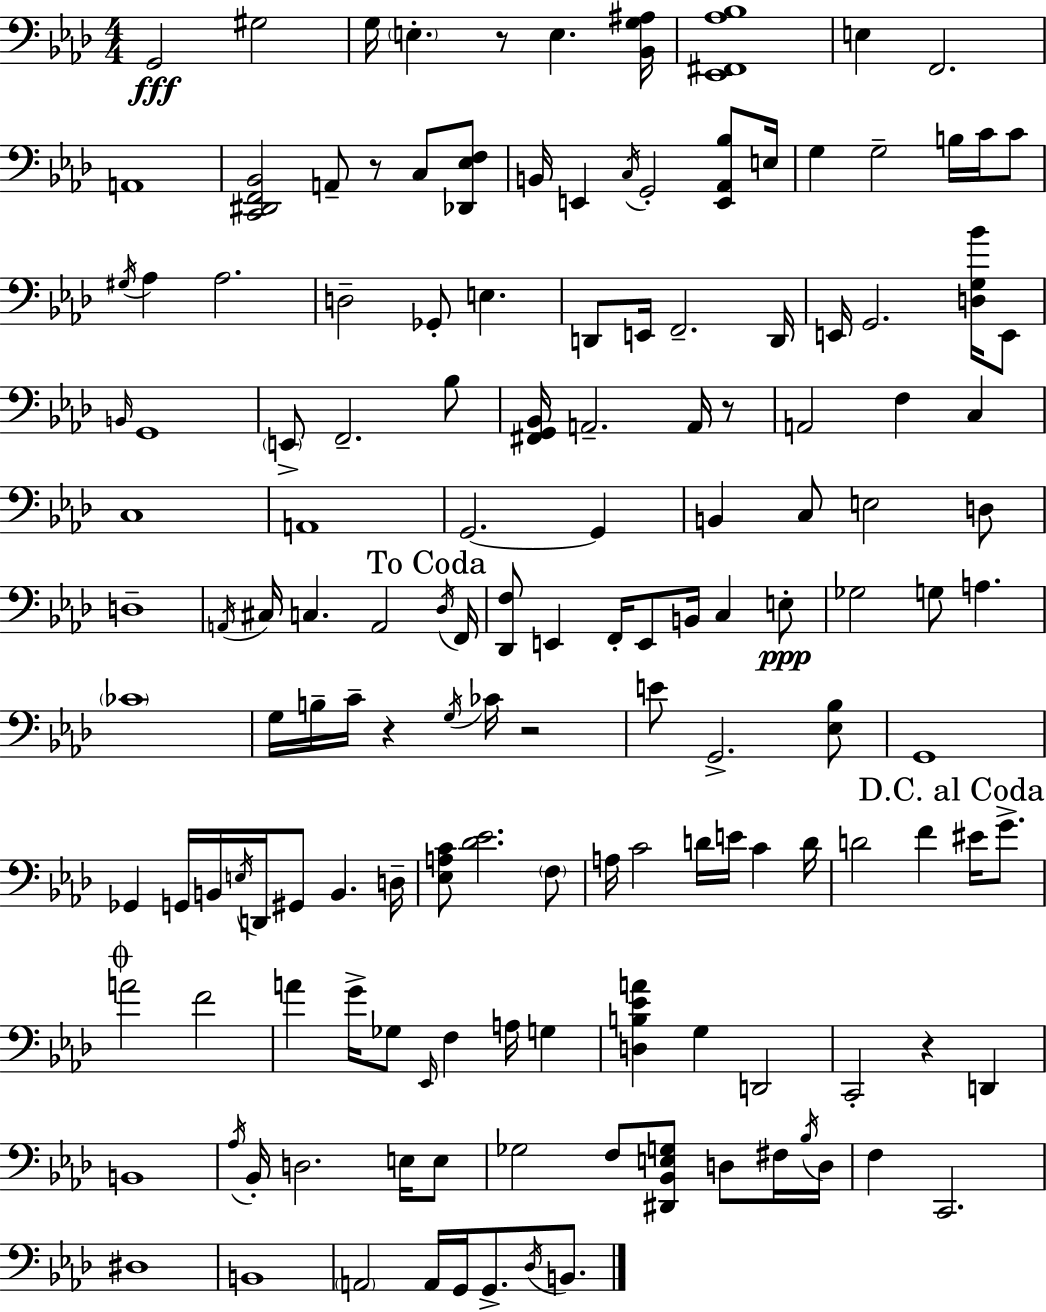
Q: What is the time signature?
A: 4/4